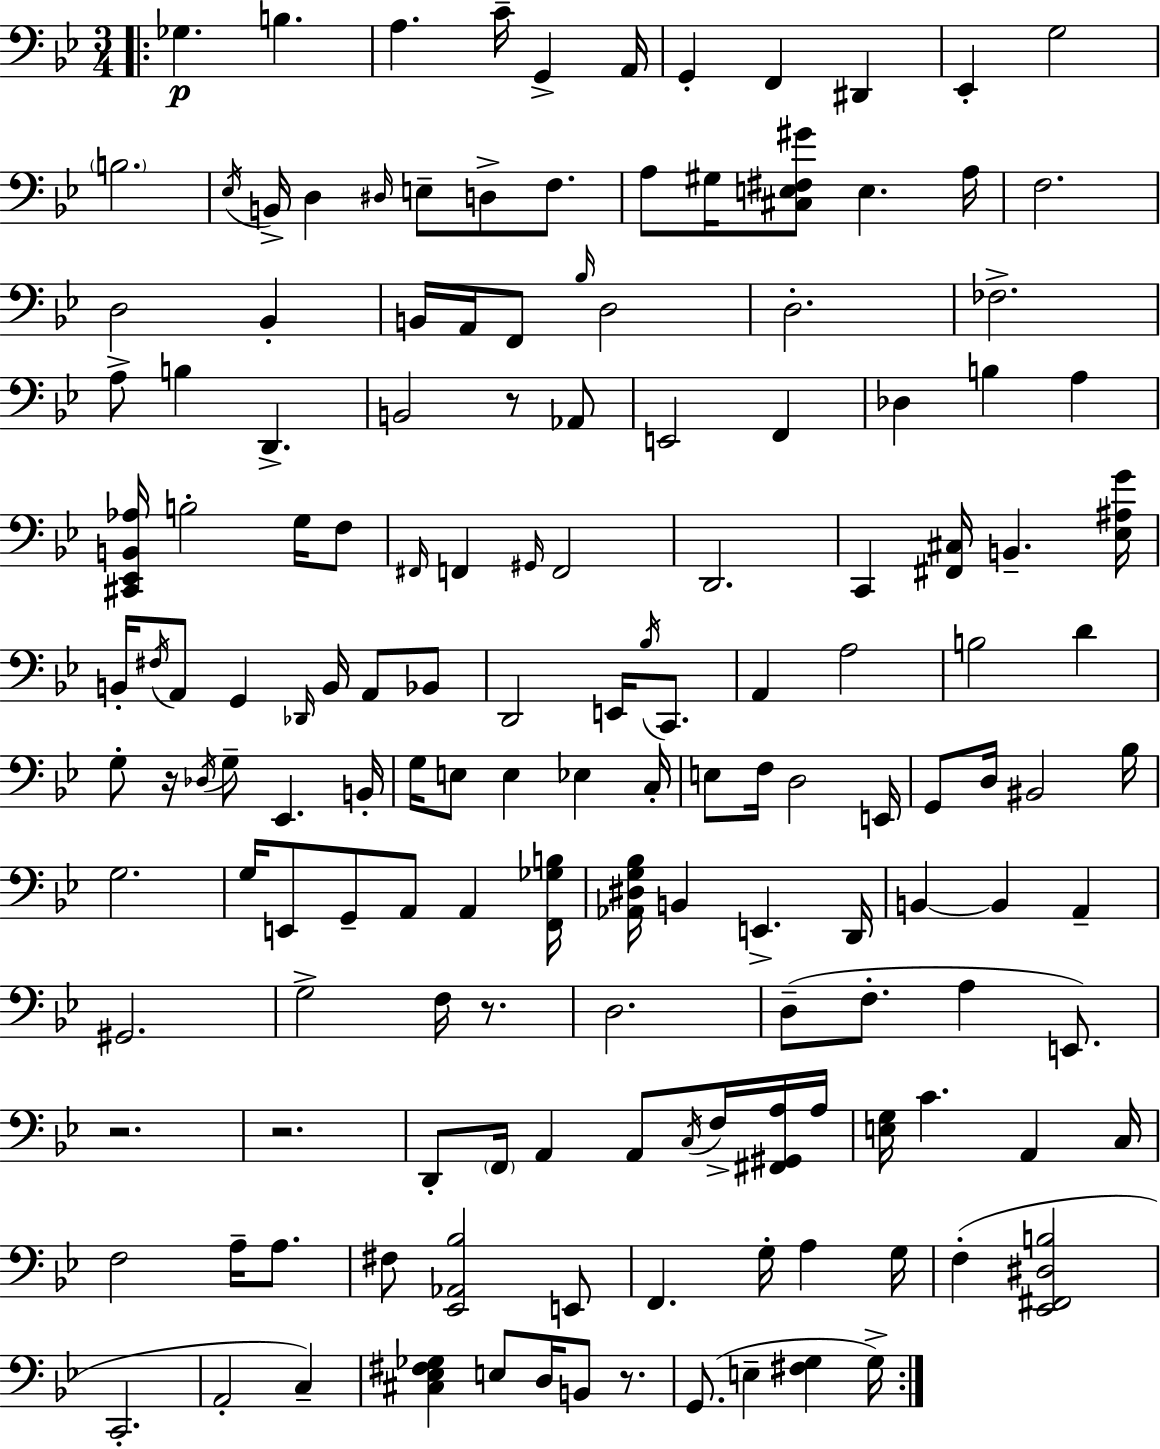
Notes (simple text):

Gb3/q. B3/q. A3/q. C4/s G2/q A2/s G2/q F2/q D#2/q Eb2/q G3/h B3/h. {Eb3/s} B2/s D3/q {D#3/s} E3/e D3/e F3/e. A3/e G#3/s [C#3,E3,F#3,G#4]/e E3/q. A3/s F3/h. D3/h Bb2/q B2/s A2/s F2/e {Bb3/s} D3/h D3/h. Fb3/h. A3/e B3/q D2/q. B2/h R/e Ab2/e E2/h F2/q Db3/q B3/q A3/q [C#2,Eb2,B2,Ab3]/s B3/h G3/s F3/e {F#2/s} F2/q {G#2/s} F2/h D2/h. C2/q [F#2,C#3]/s B2/q. [Eb3,A#3,G4]/s B2/s {F#3/s} A2/e G2/q {Db2/s} B2/s A2/e Bb2/e D2/h E2/s {Bb3/s} C2/e. A2/q A3/h B3/h D4/q G3/e R/s {Db3/s} G3/e Eb2/q. B2/s G3/s E3/e E3/q Eb3/q C3/s E3/e F3/s D3/h E2/s G2/e D3/s B#2/h Bb3/s G3/h. G3/s E2/e G2/e A2/e A2/q [F2,Gb3,B3]/s [Ab2,D#3,G3,Bb3]/s B2/q E2/q. D2/s B2/q B2/q A2/q G#2/h. G3/h F3/s R/e. D3/h. D3/e F3/e. A3/q E2/e. R/h. R/h. D2/e F2/s A2/q A2/e {C3/s} F3/s [F#2,G#2,A3]/s A3/s [E3,G3]/s C4/q. A2/q C3/s F3/h A3/s A3/e. F#3/e [Eb2,Ab2,Bb3]/h E2/e F2/q. G3/s A3/q G3/s F3/q [Eb2,F#2,D#3,B3]/h C2/h. A2/h C3/q [C#3,Eb3,F#3,Gb3]/q E3/e D3/s B2/e R/e. G2/e. E3/q [F#3,G3]/q G3/s